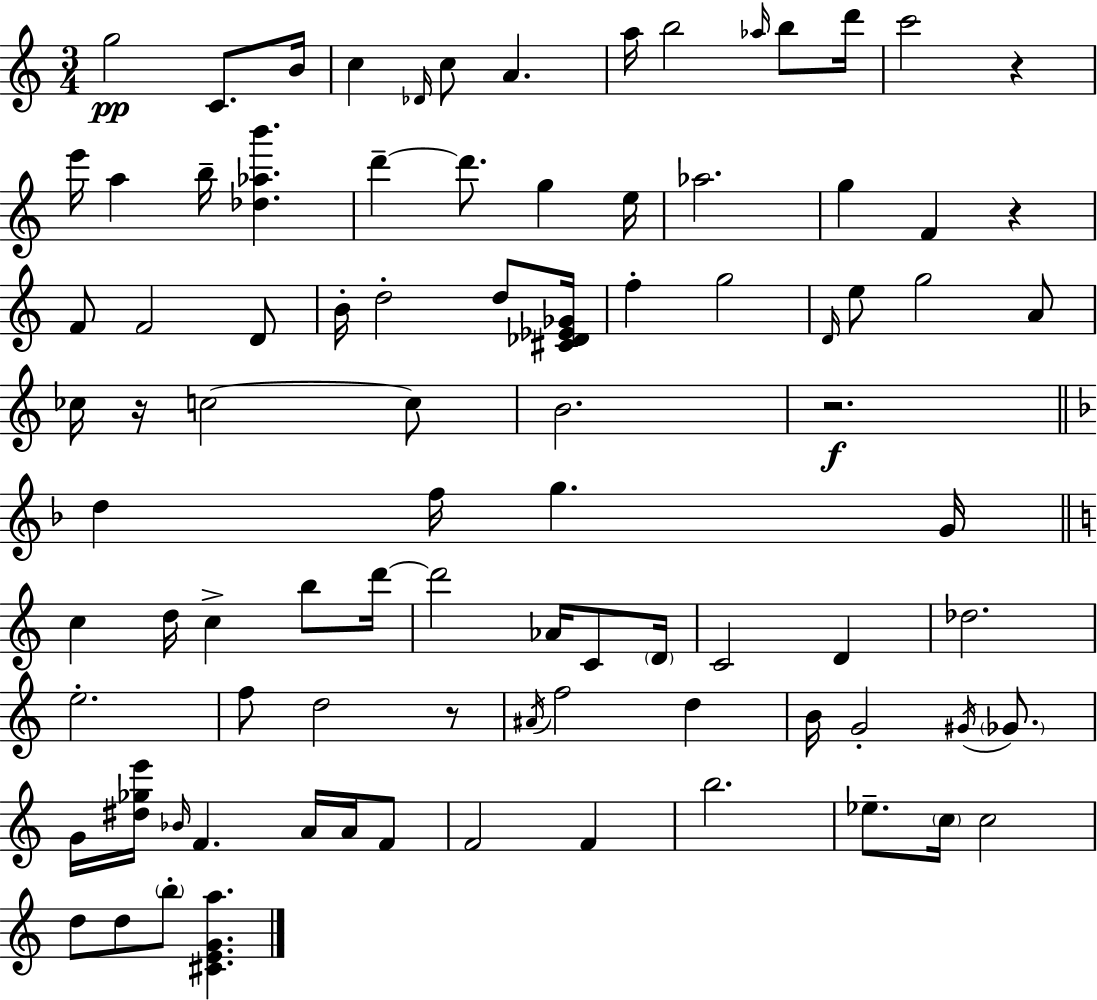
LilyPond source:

{
  \clef treble
  \numericTimeSignature
  \time 3/4
  \key c \major
  g''2\pp c'8. b'16 | c''4 \grace { des'16 } c''8 a'4. | a''16 b''2 \grace { aes''16 } b''8 d'''16 | c'''2 r4 | \break e'''16 a''4 b''16-- <des'' aes'' b'''>4. | d'''4--~ d'''8. g''4 e''16 | aes''2. | g''4 f'4 r4 | \break f'8 f'2 d'8 | b'16-. d''2-. d''8 <cis' des' ees' ges'>16 | f''4-. g''2 | \grace { d'16 } e''8 g''2 a'8 | \break ces''16 r16 c''2~ c''8 | b'2. | r2.\f | \bar "||" \break \key f \major d''4 f''16 g''4. g'16 | \bar "||" \break \key c \major c''4 d''16 c''4-> b''8 d'''16~ | d'''2 aes'16 c'8 \parenthesize d'16 | c'2 d'4 | des''2. | \break e''2.-. | f''8 d''2 r8 | \acciaccatura { ais'16 } f''2 d''4 | b'16 g'2-. \acciaccatura { gis'16 } \parenthesize ges'8. | \break g'16 <dis'' ges'' e'''>16 \grace { bes'16 } f'4. a'16 a'16 f'8 | f'2 f'4 | b''2. | ees''8.-- \parenthesize c''16 c''2 | \break d''8 d''8 \parenthesize b''8-. <cis' e' g' a''>4. | \bar "|."
}